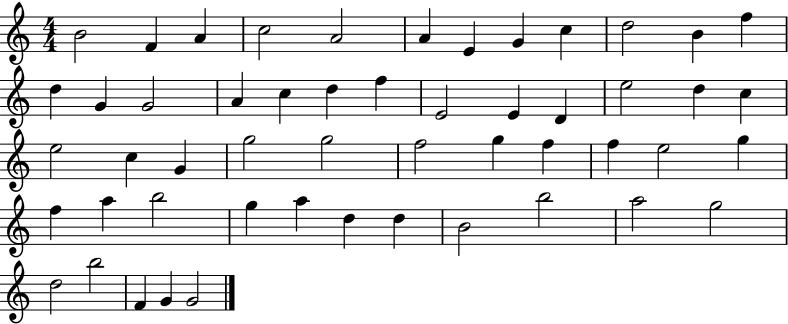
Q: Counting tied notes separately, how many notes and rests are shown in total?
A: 52